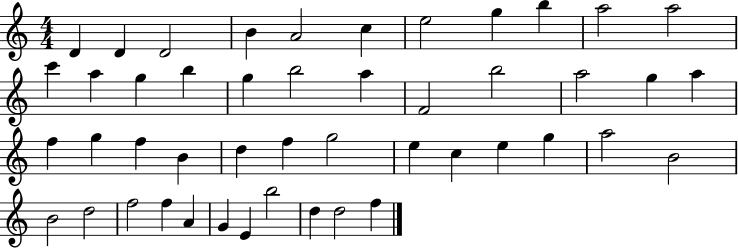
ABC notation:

X:1
T:
M:4/4
L:1/8
K:C
D2 D2 D4 | B2 A4 c2 | e4 g2 b2 | a4 a4 |
c'2 a2 g2 b2 | g2 b4 a2 | F4 b4 | a4 g2 a2 |
f2 g2 f2 B2 | d2 f2 g4 | e2 c2 e2 g2 | a4 B4 |
B4 d4 | f4 f2 A2 | G2 E2 b4 | d2 d4 f2 |]